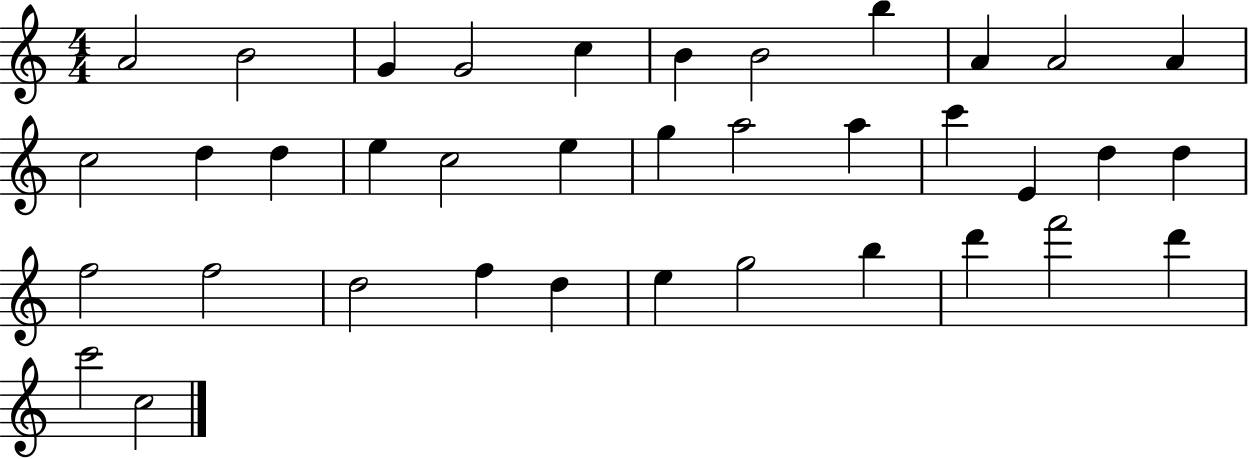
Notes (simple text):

A4/h B4/h G4/q G4/h C5/q B4/q B4/h B5/q A4/q A4/h A4/q C5/h D5/q D5/q E5/q C5/h E5/q G5/q A5/h A5/q C6/q E4/q D5/q D5/q F5/h F5/h D5/h F5/q D5/q E5/q G5/h B5/q D6/q F6/h D6/q C6/h C5/h